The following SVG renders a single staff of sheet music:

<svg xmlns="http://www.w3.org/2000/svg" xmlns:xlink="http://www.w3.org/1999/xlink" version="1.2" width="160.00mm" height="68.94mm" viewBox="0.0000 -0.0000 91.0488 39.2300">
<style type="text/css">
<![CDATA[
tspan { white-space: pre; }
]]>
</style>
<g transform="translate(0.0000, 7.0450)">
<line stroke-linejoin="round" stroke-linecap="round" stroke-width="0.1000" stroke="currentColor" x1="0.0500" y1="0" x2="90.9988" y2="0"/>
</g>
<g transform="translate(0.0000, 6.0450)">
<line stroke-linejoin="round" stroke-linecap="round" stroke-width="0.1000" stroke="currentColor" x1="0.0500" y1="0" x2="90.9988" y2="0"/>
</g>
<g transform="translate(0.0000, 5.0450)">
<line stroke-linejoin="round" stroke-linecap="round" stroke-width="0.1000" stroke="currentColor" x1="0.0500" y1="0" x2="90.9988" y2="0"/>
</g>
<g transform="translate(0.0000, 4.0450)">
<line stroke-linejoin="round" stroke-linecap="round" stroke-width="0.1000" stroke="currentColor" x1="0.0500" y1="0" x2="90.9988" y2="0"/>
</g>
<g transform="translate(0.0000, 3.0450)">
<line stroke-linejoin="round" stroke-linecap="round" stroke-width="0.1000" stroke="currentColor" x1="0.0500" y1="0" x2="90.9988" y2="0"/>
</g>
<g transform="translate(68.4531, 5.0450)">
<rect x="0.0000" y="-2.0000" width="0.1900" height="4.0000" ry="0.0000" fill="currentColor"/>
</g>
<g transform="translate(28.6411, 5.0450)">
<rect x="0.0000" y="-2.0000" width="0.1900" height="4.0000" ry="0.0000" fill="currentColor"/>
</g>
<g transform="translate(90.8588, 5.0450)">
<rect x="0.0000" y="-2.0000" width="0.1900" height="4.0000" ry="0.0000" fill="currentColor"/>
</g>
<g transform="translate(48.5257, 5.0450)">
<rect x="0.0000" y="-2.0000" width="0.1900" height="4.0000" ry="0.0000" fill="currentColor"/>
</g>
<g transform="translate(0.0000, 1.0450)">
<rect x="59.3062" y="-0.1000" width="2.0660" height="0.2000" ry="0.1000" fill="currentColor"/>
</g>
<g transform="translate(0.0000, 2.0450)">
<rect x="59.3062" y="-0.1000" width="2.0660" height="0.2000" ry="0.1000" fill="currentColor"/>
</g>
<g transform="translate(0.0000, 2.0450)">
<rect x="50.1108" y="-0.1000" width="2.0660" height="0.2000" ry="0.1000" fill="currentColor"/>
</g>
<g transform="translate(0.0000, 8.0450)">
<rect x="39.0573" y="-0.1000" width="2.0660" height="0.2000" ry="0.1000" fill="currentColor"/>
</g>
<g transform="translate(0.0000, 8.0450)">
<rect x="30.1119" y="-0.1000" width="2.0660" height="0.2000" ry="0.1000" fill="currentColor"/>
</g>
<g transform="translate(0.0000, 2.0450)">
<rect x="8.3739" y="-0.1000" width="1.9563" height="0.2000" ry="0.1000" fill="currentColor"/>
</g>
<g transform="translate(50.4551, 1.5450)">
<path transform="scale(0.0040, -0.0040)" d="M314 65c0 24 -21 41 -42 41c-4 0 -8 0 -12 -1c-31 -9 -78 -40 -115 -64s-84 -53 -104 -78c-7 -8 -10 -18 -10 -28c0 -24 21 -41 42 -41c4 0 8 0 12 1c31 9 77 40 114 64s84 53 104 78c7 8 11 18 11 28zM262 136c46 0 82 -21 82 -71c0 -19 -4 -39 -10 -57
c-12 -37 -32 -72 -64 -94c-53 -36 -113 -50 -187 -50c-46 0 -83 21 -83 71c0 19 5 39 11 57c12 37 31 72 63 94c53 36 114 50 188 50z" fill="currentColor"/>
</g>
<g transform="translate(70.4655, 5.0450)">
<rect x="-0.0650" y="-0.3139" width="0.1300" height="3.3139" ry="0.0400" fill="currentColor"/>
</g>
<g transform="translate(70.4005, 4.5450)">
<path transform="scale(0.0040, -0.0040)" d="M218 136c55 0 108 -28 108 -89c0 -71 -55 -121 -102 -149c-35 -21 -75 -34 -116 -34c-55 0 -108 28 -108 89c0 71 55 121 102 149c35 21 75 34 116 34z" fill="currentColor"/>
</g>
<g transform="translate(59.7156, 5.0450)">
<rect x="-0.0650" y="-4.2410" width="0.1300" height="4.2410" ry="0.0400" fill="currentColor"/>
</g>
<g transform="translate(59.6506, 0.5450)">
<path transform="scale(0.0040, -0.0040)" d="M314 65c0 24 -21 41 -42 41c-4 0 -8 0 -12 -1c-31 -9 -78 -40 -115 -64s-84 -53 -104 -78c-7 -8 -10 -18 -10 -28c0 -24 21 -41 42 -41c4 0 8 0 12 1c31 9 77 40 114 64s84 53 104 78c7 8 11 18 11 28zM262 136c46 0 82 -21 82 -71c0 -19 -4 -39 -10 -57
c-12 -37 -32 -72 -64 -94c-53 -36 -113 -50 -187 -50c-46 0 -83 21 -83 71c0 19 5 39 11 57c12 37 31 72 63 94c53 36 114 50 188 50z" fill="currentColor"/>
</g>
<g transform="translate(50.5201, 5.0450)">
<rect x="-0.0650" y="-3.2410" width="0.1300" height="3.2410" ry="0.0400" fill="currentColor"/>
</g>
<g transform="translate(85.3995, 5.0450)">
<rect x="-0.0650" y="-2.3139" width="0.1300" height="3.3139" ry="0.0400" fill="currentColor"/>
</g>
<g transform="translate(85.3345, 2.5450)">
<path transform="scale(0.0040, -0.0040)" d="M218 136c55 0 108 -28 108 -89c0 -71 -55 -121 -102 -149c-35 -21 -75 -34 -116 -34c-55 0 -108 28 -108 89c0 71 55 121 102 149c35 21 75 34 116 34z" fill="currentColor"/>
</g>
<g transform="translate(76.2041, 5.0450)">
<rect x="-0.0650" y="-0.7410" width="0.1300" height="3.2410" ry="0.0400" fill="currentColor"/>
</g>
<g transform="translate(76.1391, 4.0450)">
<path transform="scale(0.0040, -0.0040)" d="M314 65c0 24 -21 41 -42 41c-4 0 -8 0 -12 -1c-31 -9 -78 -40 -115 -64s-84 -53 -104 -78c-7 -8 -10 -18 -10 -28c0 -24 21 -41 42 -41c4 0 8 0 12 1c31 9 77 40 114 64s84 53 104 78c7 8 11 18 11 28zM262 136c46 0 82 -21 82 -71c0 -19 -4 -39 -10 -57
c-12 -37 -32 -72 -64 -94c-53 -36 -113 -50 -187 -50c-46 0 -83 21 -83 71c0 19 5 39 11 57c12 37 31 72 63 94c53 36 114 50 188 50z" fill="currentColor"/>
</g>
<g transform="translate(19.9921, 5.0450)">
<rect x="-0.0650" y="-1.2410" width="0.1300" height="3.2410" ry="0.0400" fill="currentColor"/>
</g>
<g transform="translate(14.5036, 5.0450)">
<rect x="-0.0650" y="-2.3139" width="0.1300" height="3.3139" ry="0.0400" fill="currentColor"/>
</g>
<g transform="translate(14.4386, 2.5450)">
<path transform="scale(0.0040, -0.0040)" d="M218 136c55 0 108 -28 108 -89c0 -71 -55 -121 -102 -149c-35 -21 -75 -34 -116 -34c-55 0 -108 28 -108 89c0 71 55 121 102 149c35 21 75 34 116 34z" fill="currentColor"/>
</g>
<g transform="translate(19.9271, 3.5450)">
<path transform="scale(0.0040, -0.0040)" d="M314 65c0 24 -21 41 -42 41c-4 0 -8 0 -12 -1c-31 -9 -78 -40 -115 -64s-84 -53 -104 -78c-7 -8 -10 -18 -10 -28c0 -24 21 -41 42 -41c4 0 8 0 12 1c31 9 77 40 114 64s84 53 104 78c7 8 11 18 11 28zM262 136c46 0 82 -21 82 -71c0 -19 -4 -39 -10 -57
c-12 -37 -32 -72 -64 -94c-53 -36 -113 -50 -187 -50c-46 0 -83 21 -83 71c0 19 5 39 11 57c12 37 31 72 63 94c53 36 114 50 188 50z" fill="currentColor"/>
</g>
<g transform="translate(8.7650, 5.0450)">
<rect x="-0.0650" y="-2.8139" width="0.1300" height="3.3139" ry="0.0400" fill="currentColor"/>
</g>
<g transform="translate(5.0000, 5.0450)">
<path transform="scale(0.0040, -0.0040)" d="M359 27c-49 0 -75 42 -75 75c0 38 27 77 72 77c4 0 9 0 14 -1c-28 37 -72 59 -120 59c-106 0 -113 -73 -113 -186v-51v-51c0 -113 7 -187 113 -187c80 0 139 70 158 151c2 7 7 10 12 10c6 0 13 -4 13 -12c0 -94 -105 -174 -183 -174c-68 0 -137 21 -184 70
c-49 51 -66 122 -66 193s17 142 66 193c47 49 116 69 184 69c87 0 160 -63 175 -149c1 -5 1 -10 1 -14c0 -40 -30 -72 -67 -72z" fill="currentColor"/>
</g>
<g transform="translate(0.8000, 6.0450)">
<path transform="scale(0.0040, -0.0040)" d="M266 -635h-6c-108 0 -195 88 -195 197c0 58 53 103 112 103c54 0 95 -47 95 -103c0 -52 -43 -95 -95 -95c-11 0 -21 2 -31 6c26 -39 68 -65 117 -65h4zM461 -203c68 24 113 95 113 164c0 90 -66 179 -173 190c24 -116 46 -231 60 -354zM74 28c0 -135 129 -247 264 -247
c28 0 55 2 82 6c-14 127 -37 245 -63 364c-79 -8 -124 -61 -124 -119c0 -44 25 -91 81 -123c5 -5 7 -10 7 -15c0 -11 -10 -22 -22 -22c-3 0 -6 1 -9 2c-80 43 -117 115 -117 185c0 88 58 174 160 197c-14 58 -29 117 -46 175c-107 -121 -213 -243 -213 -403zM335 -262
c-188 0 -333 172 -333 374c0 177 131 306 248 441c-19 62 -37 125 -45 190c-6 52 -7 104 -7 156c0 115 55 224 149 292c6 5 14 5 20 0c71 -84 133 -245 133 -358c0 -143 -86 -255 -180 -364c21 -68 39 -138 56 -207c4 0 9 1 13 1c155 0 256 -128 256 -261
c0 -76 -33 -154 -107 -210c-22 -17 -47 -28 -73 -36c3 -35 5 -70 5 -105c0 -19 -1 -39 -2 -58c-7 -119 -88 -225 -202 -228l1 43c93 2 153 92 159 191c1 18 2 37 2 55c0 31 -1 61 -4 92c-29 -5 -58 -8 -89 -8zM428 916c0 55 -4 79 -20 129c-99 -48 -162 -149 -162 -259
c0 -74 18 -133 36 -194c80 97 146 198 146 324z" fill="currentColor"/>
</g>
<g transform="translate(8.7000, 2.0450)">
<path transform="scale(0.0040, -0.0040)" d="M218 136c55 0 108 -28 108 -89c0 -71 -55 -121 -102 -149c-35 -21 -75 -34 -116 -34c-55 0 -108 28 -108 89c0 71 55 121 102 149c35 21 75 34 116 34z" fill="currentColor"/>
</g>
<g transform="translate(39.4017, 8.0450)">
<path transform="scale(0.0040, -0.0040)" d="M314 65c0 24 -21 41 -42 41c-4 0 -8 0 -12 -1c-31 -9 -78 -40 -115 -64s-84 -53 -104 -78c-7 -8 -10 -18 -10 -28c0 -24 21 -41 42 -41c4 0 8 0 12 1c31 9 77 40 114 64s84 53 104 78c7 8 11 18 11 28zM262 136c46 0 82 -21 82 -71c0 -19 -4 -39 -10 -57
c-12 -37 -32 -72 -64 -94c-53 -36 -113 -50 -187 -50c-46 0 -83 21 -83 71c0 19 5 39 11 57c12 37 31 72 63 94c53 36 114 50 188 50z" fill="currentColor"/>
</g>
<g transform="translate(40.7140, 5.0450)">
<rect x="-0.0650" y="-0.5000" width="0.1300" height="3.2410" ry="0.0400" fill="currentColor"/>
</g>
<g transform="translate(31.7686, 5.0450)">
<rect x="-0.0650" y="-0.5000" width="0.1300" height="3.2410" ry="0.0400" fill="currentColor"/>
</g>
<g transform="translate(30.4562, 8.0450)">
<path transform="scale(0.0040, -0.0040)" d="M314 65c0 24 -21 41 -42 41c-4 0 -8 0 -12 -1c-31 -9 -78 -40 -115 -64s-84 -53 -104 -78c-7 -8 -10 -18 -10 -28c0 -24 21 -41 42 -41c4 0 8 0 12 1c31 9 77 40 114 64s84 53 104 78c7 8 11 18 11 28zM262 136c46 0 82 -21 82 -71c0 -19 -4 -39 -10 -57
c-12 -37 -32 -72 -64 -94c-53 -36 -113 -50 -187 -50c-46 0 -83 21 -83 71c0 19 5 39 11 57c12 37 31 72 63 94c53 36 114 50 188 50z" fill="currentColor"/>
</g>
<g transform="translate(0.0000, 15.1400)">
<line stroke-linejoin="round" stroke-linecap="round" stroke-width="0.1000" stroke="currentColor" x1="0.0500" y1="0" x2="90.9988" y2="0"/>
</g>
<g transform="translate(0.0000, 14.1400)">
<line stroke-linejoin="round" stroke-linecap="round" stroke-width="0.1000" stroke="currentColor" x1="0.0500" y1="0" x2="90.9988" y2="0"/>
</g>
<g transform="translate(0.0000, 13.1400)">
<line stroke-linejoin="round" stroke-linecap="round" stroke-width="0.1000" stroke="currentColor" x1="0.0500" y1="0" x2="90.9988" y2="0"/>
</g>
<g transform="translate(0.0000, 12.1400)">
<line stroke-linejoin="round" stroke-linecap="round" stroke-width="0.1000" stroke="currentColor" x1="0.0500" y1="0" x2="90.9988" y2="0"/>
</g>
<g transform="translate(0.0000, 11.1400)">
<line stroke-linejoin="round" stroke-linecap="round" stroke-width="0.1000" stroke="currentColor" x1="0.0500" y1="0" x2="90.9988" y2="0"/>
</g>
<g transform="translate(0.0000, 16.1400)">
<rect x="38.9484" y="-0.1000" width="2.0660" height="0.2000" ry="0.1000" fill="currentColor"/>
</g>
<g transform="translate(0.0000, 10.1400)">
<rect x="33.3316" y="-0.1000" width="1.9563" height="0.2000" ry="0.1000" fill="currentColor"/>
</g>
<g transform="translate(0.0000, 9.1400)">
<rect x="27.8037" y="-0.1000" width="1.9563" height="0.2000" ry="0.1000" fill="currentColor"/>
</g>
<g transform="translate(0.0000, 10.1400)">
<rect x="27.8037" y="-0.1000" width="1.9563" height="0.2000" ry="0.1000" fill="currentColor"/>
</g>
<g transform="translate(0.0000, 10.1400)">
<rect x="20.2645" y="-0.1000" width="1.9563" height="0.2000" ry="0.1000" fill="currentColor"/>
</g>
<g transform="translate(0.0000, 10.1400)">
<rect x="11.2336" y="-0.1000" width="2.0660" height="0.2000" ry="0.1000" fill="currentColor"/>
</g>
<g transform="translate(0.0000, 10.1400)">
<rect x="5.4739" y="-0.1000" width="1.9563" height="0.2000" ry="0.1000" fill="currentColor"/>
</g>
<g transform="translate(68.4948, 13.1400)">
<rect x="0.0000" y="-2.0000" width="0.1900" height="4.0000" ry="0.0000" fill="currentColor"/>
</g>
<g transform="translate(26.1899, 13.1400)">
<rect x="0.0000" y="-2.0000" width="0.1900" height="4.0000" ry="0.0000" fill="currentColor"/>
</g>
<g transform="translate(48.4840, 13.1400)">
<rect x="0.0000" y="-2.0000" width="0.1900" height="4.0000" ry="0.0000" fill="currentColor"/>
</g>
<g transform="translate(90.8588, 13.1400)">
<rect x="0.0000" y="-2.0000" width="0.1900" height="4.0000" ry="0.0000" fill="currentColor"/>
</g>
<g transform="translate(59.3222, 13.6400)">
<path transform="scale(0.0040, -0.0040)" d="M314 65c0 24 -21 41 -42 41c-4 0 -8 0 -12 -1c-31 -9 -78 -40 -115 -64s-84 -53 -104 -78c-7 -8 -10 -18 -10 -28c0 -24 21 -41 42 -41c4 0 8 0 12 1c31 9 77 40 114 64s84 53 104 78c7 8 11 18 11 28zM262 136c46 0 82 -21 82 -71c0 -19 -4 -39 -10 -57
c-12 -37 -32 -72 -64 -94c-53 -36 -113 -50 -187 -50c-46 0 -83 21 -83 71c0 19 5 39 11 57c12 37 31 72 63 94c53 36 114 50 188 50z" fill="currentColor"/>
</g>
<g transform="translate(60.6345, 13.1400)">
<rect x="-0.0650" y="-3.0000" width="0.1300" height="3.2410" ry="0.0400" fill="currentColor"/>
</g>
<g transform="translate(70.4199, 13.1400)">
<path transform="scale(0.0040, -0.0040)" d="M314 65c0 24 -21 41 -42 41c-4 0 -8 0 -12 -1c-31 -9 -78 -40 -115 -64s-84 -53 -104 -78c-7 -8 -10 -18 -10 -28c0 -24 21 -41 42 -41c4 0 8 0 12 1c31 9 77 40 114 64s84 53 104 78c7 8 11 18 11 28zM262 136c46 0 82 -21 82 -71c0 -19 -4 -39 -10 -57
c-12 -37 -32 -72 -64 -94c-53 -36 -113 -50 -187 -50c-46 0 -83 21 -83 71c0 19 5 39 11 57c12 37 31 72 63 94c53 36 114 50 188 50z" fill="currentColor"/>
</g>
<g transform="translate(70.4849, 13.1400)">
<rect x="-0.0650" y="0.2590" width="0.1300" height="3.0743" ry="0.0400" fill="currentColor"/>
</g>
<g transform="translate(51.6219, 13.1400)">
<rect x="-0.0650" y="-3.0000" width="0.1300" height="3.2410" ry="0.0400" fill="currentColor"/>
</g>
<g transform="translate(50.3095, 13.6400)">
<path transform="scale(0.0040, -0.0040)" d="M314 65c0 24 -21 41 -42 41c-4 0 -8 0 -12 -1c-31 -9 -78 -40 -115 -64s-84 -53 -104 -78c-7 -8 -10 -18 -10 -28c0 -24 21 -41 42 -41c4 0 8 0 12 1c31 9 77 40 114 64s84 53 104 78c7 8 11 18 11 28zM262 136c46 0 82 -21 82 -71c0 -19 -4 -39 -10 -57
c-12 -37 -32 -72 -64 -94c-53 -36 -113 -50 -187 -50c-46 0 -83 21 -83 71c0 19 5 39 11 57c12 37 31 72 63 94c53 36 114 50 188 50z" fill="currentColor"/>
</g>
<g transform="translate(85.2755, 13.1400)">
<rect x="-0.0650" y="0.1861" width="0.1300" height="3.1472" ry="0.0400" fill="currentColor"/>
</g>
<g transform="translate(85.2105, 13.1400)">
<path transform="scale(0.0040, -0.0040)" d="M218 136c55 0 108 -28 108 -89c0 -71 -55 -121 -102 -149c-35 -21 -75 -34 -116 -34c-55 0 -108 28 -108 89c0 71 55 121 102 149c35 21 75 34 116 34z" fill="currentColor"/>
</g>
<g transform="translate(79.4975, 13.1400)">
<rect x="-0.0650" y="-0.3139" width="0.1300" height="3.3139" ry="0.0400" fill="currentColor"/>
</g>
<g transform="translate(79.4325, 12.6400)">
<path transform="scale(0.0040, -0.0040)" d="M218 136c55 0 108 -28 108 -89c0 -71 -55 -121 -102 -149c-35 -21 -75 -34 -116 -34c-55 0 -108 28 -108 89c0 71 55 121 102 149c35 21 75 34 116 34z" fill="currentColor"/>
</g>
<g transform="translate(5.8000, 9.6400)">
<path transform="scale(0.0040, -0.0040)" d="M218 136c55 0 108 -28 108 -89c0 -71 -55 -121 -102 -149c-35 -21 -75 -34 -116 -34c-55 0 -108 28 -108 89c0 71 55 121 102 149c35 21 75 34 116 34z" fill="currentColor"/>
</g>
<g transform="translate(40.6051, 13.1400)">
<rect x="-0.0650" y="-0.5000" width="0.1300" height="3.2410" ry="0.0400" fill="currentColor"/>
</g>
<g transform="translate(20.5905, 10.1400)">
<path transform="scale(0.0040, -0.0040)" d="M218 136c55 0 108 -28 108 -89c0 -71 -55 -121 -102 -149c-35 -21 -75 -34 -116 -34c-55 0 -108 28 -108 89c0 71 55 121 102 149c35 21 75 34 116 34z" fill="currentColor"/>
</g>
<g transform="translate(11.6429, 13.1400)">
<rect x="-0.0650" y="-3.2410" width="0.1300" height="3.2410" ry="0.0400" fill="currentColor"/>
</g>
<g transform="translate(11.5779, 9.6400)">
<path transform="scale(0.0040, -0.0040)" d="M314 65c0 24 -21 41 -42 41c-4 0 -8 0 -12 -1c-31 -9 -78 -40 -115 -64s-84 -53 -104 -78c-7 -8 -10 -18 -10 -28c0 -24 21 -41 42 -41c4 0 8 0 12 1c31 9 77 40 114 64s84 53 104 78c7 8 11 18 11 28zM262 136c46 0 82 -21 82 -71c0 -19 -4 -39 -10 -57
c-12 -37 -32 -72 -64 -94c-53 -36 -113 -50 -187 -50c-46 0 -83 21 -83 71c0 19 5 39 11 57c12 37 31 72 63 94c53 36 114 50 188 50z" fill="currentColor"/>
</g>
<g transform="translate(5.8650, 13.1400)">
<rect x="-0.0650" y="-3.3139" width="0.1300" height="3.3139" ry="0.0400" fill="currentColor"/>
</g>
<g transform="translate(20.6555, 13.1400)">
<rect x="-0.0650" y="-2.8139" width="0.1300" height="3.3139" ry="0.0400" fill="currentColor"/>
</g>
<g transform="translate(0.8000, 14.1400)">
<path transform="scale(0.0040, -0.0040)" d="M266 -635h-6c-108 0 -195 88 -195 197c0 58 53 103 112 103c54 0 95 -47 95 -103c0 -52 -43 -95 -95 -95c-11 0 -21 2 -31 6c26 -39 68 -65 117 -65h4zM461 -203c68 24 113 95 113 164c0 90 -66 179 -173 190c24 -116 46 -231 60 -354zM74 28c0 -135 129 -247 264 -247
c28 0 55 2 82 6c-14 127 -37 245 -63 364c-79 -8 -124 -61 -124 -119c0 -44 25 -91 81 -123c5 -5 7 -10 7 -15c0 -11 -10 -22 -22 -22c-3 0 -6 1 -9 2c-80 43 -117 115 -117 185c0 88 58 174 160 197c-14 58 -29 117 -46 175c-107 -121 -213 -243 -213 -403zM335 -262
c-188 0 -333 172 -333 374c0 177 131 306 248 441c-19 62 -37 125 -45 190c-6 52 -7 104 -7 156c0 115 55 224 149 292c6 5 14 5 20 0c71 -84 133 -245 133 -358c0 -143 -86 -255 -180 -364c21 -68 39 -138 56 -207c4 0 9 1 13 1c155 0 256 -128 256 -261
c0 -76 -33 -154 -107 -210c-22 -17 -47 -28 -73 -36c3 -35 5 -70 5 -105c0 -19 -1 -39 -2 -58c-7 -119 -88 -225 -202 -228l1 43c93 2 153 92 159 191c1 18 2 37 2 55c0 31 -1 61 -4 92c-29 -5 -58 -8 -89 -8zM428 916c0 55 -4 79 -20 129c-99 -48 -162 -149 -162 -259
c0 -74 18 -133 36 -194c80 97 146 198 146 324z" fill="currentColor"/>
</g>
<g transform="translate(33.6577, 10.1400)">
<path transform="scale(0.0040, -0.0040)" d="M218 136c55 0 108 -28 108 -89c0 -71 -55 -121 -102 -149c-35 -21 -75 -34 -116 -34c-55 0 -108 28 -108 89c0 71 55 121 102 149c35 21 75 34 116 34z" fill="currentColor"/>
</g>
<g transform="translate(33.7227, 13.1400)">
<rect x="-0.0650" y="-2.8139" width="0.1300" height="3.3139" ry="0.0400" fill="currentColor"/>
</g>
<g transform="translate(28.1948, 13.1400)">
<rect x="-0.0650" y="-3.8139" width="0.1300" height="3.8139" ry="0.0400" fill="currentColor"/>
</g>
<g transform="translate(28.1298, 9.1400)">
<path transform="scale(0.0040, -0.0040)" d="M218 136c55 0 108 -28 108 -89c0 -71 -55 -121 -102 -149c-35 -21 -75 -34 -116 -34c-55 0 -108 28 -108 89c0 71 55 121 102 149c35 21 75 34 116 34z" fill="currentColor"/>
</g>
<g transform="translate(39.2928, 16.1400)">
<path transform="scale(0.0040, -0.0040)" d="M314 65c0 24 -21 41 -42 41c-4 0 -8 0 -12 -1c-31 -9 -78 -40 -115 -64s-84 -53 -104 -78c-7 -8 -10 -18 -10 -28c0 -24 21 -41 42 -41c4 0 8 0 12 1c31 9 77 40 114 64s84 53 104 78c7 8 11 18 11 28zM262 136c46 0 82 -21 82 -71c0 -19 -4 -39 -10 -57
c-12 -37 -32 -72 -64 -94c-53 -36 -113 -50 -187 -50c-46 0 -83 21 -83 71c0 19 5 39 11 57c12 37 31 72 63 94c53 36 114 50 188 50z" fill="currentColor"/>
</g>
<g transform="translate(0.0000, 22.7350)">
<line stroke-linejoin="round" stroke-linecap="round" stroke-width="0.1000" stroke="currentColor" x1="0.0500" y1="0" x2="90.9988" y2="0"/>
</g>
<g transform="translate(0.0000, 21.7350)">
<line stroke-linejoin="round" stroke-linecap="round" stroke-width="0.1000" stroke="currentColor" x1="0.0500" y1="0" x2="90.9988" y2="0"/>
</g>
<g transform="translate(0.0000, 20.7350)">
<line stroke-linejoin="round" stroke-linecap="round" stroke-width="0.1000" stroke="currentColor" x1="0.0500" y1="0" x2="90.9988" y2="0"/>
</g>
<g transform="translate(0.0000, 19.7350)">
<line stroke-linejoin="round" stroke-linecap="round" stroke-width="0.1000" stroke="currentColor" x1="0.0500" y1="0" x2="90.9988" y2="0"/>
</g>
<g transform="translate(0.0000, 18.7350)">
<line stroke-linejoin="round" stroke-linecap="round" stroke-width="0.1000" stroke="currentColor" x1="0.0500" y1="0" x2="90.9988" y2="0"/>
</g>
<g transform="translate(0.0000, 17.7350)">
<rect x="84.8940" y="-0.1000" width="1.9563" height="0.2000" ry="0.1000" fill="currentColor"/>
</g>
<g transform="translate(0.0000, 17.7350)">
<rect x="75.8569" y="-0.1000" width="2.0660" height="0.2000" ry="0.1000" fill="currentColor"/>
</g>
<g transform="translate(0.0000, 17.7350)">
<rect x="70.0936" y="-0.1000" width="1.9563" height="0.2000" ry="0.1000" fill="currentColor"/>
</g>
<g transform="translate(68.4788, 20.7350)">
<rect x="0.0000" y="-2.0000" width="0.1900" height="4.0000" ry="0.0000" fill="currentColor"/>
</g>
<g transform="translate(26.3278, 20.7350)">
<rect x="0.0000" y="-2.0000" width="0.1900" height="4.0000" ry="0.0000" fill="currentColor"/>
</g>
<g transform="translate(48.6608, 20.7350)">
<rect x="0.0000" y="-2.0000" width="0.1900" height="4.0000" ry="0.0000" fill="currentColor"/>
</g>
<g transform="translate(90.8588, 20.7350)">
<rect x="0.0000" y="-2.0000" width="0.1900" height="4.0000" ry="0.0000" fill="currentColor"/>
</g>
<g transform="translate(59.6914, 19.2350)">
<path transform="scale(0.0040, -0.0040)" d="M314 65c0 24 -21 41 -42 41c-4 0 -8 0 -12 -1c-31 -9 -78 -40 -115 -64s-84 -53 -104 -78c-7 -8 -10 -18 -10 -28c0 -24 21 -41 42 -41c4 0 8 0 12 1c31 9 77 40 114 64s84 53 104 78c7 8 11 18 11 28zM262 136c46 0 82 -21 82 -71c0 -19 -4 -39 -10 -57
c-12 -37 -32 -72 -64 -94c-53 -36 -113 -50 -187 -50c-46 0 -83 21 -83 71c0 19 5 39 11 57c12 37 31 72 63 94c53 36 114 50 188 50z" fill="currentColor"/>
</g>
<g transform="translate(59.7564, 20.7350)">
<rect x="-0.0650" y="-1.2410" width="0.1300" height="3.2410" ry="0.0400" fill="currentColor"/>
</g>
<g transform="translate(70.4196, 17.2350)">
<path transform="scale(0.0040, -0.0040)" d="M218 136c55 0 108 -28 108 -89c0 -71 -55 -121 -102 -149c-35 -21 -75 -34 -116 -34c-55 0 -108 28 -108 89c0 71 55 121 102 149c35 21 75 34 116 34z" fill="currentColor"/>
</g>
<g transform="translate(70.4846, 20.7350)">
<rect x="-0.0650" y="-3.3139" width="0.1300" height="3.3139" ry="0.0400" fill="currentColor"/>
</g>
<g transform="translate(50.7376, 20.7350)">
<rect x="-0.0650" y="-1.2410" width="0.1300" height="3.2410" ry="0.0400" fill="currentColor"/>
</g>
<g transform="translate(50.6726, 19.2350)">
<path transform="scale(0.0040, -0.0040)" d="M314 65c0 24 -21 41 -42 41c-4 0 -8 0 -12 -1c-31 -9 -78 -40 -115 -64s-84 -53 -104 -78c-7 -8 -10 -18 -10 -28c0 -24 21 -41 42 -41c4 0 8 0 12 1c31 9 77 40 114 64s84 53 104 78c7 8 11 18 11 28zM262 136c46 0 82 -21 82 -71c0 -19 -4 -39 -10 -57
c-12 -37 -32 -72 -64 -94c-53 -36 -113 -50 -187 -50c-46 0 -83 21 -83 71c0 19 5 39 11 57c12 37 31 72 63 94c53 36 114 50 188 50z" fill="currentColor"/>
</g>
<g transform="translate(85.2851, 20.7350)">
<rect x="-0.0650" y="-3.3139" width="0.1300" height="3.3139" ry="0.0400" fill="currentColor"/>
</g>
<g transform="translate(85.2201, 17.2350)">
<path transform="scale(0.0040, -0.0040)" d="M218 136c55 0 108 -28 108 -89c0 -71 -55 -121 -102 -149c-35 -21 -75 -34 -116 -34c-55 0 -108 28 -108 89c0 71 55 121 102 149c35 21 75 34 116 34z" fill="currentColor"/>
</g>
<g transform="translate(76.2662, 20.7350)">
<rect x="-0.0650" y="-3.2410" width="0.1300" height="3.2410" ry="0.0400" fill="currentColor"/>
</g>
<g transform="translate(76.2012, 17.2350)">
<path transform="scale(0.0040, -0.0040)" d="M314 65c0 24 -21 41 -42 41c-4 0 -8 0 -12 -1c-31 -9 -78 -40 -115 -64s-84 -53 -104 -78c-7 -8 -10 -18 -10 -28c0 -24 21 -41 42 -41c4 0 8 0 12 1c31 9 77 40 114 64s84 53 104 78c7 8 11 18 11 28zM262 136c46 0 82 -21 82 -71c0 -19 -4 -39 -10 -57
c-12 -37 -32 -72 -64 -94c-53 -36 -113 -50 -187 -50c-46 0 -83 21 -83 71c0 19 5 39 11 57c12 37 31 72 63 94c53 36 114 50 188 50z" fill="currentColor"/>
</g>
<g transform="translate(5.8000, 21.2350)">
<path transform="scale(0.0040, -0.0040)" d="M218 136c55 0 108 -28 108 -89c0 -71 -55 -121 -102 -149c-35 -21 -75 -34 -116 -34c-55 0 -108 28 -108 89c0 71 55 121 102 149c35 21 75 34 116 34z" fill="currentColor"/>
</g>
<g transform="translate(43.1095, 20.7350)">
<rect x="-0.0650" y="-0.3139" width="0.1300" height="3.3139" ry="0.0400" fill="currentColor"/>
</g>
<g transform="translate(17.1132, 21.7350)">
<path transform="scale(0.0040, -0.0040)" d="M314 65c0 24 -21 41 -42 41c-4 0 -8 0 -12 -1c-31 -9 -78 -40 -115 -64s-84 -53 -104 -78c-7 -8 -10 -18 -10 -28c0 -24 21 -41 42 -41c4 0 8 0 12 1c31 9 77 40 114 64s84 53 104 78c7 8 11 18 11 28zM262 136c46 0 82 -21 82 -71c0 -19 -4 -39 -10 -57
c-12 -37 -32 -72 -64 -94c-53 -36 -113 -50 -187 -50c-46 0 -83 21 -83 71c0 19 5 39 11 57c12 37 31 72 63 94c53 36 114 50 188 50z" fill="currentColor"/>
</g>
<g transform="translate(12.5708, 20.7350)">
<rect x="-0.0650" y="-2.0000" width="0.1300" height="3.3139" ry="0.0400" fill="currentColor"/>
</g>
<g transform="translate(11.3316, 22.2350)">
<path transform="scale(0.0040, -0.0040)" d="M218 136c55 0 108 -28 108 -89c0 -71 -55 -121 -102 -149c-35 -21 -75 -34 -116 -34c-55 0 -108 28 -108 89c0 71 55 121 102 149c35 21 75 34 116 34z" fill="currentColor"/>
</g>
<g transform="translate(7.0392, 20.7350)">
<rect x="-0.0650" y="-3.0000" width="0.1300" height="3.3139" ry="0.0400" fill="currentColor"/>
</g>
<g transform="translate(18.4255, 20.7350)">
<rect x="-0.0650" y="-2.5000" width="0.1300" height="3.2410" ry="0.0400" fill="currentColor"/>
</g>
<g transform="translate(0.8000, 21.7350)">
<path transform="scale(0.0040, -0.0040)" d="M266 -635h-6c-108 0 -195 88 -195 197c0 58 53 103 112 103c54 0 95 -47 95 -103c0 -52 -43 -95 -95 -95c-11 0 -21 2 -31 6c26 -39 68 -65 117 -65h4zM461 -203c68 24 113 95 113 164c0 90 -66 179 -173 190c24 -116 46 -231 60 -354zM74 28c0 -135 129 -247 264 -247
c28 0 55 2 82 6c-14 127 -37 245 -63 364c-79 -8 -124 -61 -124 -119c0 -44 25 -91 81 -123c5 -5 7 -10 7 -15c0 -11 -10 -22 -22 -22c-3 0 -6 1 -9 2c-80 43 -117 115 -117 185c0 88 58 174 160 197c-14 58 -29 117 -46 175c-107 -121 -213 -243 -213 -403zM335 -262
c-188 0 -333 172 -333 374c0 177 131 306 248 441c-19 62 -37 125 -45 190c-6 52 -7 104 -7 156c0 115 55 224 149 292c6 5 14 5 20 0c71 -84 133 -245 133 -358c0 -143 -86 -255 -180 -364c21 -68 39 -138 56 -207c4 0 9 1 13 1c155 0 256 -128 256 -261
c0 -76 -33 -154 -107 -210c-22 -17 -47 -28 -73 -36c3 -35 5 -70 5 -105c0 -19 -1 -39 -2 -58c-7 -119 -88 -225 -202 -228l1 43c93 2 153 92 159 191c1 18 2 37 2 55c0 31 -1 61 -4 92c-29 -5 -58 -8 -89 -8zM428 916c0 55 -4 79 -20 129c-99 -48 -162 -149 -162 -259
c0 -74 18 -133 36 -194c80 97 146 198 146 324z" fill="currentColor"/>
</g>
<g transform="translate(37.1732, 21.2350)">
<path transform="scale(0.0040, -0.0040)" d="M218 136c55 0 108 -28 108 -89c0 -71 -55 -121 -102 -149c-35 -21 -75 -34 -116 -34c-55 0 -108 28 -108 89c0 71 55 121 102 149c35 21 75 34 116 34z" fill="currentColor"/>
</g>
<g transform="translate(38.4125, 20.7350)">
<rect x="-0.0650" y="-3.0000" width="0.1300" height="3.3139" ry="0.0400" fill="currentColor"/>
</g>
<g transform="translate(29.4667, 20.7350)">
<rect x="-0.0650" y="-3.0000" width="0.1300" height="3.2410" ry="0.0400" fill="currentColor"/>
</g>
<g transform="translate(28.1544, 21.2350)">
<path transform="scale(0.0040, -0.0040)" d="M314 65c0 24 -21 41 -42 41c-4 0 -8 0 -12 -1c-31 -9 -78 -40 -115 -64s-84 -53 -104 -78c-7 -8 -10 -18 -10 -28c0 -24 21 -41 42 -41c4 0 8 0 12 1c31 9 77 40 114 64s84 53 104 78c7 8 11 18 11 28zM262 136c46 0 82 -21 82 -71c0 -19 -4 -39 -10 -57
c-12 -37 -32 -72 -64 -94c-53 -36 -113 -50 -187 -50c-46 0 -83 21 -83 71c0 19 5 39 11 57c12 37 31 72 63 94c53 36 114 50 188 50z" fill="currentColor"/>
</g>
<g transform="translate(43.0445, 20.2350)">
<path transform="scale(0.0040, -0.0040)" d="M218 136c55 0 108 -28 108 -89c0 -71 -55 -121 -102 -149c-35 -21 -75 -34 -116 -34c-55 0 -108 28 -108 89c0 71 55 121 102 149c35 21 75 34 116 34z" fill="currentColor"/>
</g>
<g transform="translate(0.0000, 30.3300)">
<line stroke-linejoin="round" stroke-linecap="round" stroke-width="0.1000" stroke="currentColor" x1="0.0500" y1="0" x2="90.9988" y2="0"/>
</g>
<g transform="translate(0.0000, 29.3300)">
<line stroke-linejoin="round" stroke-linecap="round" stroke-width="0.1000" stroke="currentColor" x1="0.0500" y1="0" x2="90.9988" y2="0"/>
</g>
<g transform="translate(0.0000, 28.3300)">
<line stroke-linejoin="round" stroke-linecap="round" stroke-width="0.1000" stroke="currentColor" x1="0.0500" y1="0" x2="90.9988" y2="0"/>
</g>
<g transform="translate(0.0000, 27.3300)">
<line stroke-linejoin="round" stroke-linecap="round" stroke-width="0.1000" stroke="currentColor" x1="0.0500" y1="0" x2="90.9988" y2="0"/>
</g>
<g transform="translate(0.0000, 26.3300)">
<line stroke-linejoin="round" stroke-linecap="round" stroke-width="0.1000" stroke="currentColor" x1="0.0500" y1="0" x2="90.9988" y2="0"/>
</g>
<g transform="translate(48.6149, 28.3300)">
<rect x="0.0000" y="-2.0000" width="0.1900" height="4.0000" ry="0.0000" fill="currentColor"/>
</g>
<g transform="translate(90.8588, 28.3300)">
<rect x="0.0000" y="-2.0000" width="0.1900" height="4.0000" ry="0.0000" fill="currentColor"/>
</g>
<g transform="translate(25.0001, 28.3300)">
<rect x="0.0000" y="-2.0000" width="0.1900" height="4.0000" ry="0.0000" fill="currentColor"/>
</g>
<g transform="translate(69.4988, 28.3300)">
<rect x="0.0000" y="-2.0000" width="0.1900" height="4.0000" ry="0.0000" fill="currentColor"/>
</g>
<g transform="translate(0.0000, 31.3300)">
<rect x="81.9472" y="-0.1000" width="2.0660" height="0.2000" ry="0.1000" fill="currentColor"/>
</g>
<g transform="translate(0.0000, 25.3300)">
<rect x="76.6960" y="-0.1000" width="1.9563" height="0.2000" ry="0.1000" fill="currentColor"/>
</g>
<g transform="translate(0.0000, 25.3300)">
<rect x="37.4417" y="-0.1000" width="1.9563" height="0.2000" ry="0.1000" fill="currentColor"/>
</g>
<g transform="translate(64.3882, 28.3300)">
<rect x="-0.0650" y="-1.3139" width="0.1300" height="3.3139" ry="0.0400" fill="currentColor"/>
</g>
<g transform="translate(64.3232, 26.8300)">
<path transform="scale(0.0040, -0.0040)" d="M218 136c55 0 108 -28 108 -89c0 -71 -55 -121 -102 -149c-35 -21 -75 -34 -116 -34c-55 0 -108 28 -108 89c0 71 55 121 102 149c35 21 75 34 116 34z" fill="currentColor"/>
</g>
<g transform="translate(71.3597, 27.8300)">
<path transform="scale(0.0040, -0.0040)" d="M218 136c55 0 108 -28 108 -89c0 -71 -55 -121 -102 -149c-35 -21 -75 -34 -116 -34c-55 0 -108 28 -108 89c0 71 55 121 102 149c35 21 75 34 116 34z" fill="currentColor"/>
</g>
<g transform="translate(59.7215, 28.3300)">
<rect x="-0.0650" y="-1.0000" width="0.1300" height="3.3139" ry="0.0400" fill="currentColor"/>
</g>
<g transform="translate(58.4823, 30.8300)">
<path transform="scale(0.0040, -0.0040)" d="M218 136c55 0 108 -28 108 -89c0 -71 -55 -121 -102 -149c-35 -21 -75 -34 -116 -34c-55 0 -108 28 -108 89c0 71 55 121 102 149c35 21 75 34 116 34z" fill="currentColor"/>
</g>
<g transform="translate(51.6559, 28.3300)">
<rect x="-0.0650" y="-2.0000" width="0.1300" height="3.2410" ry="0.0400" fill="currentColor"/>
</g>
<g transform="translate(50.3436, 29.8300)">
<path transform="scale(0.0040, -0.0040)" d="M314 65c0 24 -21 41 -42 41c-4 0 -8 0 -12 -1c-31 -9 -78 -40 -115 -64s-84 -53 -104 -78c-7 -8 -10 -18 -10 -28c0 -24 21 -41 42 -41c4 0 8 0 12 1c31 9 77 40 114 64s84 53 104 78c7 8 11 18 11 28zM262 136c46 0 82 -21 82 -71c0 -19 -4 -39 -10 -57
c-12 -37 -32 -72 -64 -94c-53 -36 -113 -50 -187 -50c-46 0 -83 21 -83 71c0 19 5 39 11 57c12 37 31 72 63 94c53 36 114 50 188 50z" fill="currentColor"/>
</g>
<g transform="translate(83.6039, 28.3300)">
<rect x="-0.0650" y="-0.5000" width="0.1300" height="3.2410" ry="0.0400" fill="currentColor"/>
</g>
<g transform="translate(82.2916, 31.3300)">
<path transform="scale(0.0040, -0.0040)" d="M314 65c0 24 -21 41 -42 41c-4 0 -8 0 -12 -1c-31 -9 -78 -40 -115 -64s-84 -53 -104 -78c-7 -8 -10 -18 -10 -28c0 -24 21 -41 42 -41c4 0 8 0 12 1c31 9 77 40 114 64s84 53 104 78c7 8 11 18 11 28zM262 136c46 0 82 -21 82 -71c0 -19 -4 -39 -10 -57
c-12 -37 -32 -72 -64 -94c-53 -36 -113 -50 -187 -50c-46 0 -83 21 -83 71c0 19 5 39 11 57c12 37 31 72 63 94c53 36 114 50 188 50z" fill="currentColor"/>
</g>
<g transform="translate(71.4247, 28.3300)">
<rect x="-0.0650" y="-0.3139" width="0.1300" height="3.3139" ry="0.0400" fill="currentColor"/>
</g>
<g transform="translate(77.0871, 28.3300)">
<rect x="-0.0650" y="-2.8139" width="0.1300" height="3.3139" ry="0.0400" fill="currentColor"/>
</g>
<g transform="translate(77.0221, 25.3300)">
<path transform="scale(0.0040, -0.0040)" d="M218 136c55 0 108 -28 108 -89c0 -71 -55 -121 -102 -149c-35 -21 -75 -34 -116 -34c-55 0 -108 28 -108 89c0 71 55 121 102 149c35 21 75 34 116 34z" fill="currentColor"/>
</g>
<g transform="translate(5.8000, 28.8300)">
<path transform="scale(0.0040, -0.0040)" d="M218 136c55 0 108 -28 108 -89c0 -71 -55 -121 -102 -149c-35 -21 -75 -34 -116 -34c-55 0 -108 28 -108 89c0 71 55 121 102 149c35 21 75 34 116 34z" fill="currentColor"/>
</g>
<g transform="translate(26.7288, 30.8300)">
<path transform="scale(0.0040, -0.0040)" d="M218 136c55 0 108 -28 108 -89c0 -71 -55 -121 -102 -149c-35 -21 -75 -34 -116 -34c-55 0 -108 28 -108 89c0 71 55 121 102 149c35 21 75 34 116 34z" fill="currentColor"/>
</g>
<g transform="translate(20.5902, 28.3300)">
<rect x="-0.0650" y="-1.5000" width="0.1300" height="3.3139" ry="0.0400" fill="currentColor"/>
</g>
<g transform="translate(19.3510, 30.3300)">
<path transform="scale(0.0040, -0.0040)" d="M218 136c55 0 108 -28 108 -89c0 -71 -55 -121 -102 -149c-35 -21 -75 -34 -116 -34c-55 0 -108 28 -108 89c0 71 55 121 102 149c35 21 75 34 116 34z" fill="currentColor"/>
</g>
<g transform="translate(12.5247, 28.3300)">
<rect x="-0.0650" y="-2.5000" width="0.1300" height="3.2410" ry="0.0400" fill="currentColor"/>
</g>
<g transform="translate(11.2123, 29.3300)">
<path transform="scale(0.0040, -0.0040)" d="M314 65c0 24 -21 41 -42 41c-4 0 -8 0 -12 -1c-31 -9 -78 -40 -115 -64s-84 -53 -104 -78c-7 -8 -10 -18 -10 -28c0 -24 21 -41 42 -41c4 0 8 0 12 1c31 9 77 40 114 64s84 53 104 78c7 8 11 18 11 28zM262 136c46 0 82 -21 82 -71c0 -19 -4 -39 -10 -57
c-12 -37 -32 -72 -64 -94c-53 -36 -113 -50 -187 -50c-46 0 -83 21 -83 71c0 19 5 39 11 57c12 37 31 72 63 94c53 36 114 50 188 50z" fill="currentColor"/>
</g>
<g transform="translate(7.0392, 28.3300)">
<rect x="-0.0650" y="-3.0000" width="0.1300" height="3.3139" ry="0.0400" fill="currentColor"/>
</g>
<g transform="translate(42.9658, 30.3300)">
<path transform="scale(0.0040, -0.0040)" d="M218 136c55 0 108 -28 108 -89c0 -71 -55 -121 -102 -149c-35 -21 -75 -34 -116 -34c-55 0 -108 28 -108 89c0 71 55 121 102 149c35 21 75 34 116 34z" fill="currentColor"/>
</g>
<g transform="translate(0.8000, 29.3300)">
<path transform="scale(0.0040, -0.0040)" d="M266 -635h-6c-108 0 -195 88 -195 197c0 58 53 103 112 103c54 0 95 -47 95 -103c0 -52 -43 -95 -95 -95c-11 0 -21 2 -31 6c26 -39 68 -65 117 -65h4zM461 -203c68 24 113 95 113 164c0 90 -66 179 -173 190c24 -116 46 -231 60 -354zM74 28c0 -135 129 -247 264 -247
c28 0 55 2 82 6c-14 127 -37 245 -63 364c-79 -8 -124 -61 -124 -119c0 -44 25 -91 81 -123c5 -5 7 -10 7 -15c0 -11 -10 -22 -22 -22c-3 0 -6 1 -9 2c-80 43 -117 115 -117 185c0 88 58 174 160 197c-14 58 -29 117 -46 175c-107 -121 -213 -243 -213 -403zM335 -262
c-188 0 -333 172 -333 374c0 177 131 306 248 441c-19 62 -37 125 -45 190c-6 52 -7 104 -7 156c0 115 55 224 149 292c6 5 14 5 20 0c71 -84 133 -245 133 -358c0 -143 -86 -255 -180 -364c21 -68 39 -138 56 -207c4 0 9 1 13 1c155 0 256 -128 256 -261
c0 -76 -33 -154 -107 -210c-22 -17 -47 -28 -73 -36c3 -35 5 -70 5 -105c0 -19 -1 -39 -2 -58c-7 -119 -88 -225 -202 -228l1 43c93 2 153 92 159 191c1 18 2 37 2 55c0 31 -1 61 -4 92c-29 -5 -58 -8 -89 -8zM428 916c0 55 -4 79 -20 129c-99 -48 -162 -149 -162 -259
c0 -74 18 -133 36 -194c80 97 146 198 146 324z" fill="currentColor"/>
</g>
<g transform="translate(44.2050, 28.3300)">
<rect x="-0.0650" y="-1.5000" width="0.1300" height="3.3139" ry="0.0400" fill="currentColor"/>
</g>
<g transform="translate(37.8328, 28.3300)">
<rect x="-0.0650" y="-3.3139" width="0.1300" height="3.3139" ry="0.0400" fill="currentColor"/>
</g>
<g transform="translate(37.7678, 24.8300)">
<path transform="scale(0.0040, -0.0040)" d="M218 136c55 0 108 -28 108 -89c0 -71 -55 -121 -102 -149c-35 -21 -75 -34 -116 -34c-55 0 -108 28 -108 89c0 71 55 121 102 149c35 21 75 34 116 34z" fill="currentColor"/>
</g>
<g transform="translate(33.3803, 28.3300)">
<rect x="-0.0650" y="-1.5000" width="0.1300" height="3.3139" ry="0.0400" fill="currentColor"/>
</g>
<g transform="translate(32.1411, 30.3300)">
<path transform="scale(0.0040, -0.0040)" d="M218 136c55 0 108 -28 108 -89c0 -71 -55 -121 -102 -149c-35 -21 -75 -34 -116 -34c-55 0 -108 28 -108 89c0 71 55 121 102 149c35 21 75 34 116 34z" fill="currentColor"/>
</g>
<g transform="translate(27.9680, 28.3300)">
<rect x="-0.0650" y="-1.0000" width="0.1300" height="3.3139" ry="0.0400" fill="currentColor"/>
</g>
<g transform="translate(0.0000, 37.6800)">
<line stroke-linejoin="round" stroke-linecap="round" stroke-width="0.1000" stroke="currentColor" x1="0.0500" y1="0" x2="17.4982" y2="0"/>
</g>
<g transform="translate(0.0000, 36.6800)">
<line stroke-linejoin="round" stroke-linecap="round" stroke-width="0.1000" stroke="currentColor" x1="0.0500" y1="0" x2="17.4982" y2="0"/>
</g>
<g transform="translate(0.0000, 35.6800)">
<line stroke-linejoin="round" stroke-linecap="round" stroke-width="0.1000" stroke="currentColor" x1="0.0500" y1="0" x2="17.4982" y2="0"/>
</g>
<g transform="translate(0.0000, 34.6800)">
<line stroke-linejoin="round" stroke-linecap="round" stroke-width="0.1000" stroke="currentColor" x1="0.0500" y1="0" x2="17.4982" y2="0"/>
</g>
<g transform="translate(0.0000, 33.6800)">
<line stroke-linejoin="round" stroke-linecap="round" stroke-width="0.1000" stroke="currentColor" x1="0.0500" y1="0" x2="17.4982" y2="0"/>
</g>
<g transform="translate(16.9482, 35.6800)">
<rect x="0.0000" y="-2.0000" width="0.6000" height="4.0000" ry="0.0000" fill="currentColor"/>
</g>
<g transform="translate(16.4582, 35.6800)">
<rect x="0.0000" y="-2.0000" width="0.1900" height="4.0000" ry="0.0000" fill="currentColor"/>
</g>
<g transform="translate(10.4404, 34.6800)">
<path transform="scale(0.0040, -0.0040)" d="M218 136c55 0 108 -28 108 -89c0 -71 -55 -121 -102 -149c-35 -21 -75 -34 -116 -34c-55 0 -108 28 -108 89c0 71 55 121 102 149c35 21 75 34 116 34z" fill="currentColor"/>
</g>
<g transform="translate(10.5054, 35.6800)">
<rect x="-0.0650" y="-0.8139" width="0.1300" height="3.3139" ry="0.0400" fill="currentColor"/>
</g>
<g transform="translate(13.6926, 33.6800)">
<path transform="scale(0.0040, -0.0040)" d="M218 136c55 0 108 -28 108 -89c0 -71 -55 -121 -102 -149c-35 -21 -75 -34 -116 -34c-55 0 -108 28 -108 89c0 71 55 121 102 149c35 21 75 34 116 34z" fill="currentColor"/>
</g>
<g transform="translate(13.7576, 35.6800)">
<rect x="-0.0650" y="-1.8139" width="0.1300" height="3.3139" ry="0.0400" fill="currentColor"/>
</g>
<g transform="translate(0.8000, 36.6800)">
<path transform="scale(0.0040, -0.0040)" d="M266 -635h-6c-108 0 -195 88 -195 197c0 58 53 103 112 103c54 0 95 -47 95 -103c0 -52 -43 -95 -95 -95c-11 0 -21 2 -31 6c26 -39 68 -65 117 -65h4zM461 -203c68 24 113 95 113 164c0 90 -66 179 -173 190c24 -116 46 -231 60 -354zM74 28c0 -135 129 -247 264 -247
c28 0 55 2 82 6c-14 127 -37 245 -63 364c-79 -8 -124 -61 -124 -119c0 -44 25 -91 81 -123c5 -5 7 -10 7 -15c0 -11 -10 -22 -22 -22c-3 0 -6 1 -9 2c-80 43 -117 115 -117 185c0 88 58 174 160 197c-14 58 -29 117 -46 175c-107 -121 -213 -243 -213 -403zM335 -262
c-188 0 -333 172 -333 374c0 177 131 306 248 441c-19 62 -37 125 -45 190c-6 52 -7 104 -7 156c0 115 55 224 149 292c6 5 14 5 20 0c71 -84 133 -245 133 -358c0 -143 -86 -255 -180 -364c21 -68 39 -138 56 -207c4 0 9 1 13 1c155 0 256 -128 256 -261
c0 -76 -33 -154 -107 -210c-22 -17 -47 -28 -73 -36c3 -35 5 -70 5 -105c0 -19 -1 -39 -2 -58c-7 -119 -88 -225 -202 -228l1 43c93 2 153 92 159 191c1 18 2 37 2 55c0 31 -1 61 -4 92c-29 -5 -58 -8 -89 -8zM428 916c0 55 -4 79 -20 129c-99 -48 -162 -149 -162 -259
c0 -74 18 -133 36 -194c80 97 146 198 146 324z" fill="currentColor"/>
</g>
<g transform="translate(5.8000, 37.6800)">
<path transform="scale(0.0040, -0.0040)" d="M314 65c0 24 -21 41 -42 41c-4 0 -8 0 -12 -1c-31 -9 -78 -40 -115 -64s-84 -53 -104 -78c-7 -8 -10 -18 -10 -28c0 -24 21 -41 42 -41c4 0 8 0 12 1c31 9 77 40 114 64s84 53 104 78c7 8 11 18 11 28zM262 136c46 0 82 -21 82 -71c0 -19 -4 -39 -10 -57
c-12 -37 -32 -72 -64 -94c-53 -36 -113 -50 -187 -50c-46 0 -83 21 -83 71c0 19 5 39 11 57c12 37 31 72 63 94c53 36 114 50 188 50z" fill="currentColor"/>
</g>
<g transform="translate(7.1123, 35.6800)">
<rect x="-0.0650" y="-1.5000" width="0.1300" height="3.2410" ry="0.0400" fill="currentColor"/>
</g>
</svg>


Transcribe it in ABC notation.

X:1
T:
M:C
L:1/8
K:C
a2 g2 e4 | C4 C4 | b4 d'4 | c2 d4 g2 |
b2 b4 a2 | c'2 a2 C4 | A4 A4 | B4 c2 B2 |
A2 F2 G4 | A4 A2 c2 | e4 e4 | b2 b4 b2 |
A2 G4 E2 | D2 E2 b2 E2 | F4 D2 e2 | c2 a2 C4 |
E4 d2 f2 |]